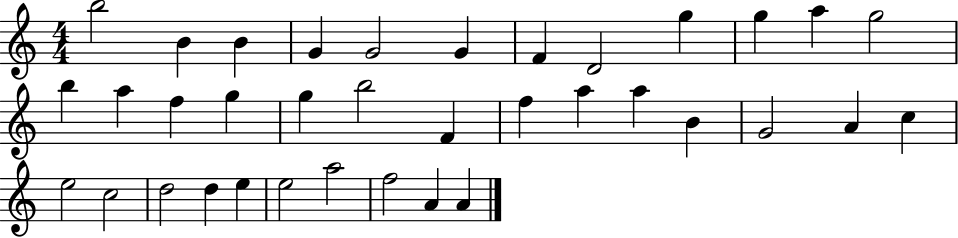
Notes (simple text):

B5/h B4/q B4/q G4/q G4/h G4/q F4/q D4/h G5/q G5/q A5/q G5/h B5/q A5/q F5/q G5/q G5/q B5/h F4/q F5/q A5/q A5/q B4/q G4/h A4/q C5/q E5/h C5/h D5/h D5/q E5/q E5/h A5/h F5/h A4/q A4/q